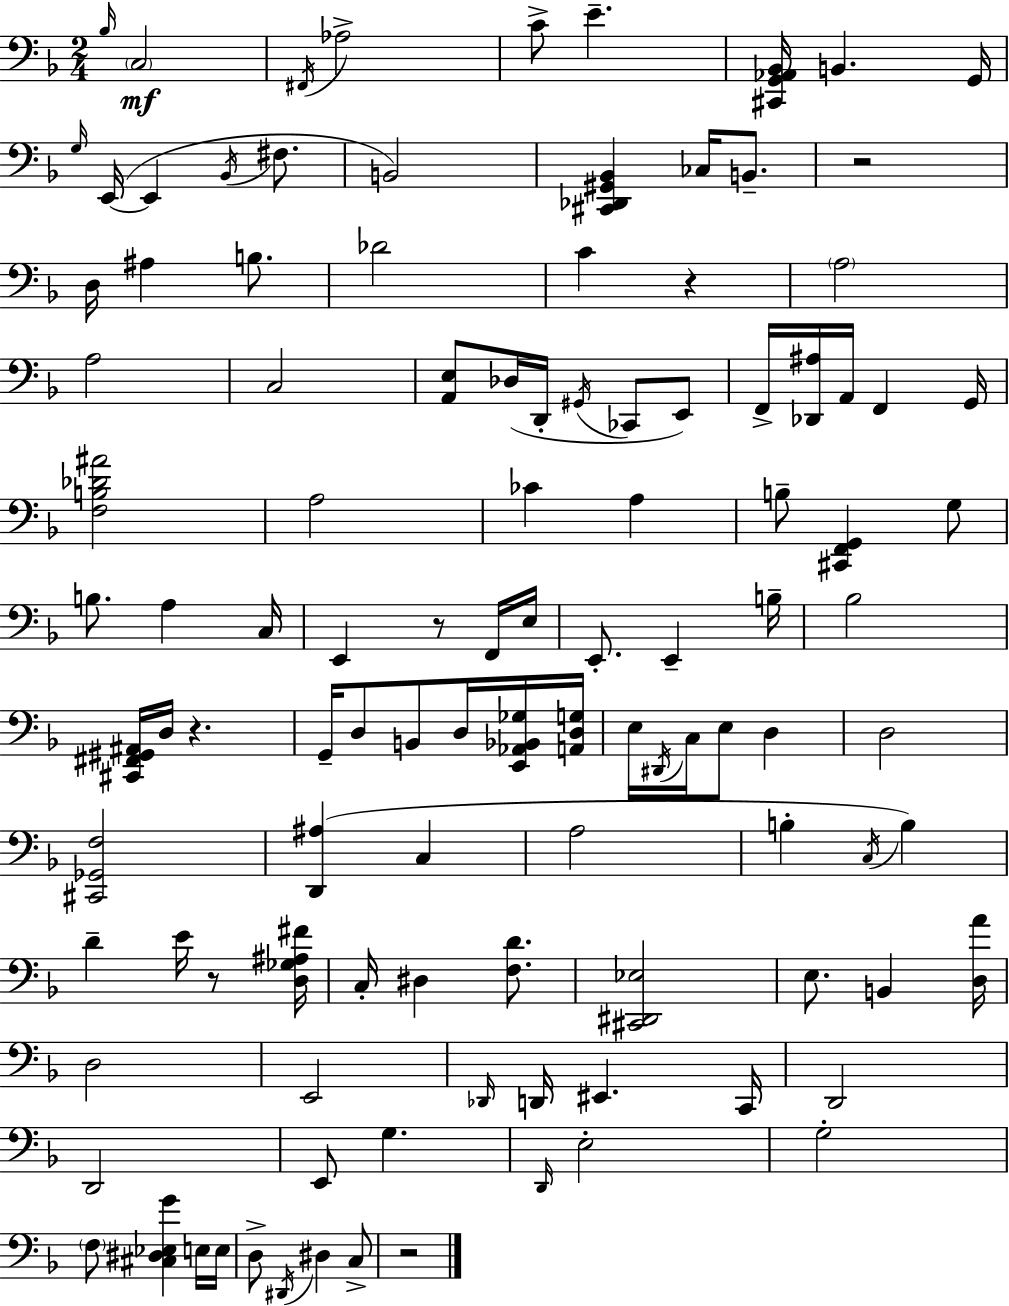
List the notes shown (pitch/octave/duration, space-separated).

{Bb3/s} C3/h {F#2/s} Ab3/h C4/e E4/q. [C#2,G2,Ab2,Bb2]/s B2/q. G2/s {G3/s} E2/s E2/q {Bb2/s} F#3/e. B2/h [C#2,Db2,G#2,Bb2]/q Cb3/s B2/e. R/h D3/s A#3/q B3/e. Db4/h C4/q R/q A3/h A3/h C3/h [A2,E3]/e Db3/s D2/s {G#2/s} Cb2/e E2/e F2/s [Db2,A#3]/s A2/s F2/q G2/s [F3,B3,Db4,A#4]/h A3/h Cb4/q A3/q B3/e [C#2,F2,G2]/q G3/e B3/e. A3/q C3/s E2/q R/e F2/s E3/s E2/e. E2/q B3/s Bb3/h [C#2,F#2,G#2,A#2]/s D3/s R/q. G2/s D3/e B2/e D3/s [E2,Ab2,Bb2,Gb3]/s [A2,D3,G3]/s E3/s {D#2/s} C3/s E3/e D3/q D3/h [C#2,Gb2,F3]/h [D2,A#3]/q C3/q A3/h B3/q {C3/s} B3/q D4/q E4/s R/e [D3,Gb3,A#3,F#4]/s C3/s D#3/q [F3,D4]/e. [C#2,D#2,Eb3]/h E3/e. B2/q [D3,A4]/s D3/h E2/h {Db2/s} D2/s E#2/q. C2/s D2/h D2/h E2/e G3/q. {D2/s} E3/h G3/h F3/e [C#3,D#3,Eb3,G4]/q E3/s E3/s D3/e {D#2/s} D#3/q C3/e R/h